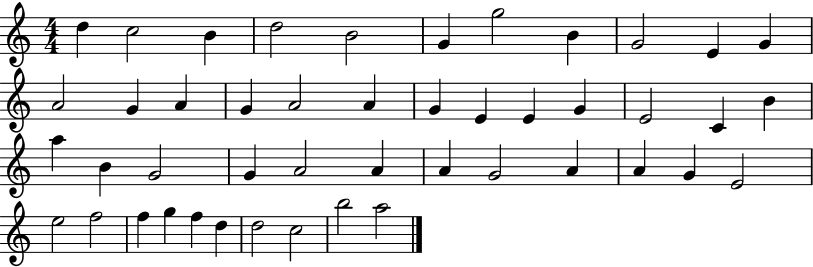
{
  \clef treble
  \numericTimeSignature
  \time 4/4
  \key c \major
  d''4 c''2 b'4 | d''2 b'2 | g'4 g''2 b'4 | g'2 e'4 g'4 | \break a'2 g'4 a'4 | g'4 a'2 a'4 | g'4 e'4 e'4 g'4 | e'2 c'4 b'4 | \break a''4 b'4 g'2 | g'4 a'2 a'4 | a'4 g'2 a'4 | a'4 g'4 e'2 | \break e''2 f''2 | f''4 g''4 f''4 d''4 | d''2 c''2 | b''2 a''2 | \break \bar "|."
}